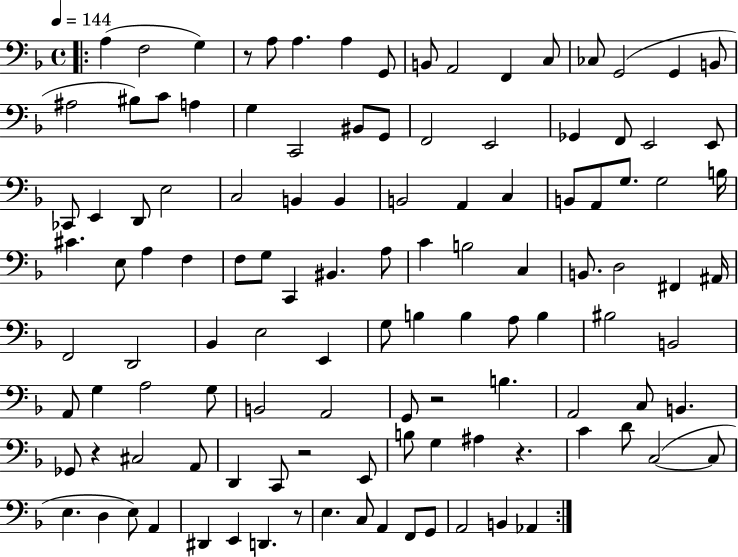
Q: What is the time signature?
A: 4/4